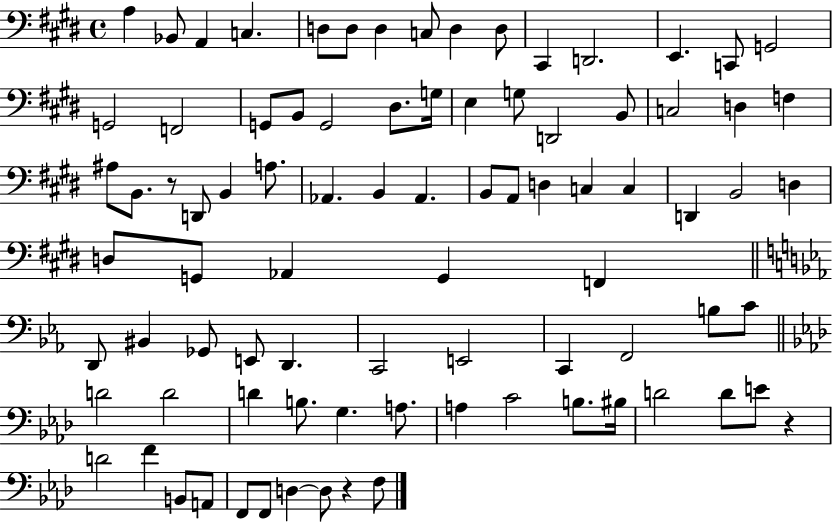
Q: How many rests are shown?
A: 3